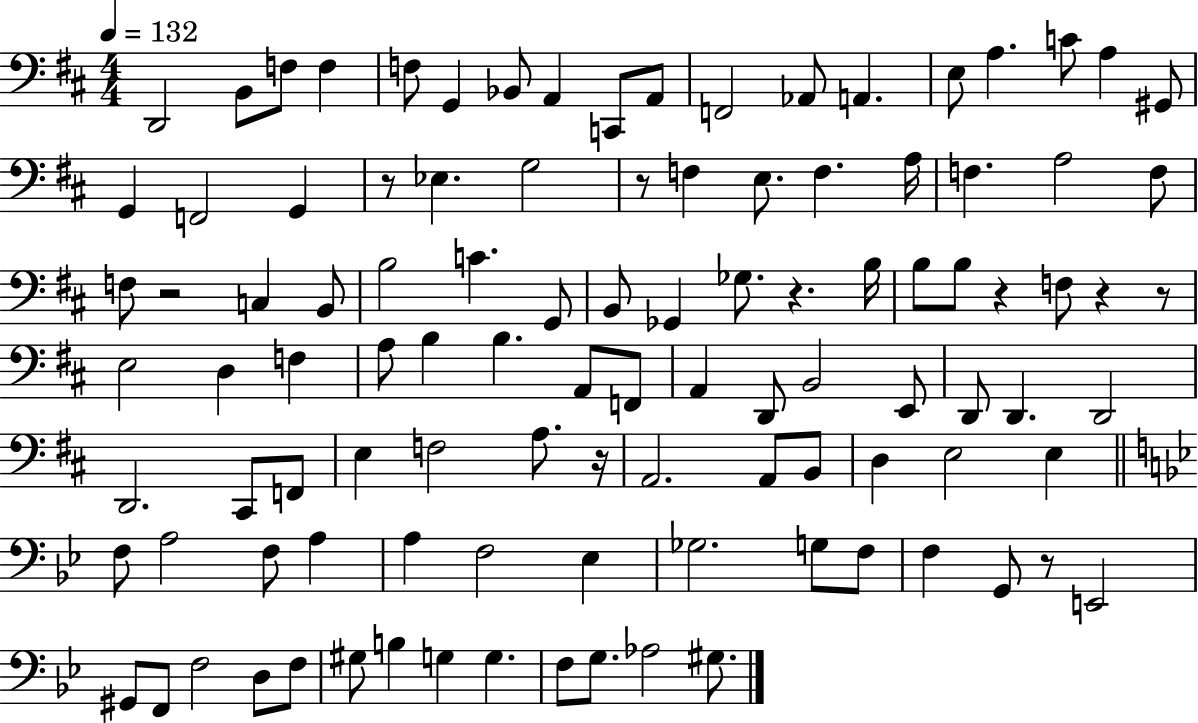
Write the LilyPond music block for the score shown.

{
  \clef bass
  \numericTimeSignature
  \time 4/4
  \key d \major
  \tempo 4 = 132
  d,2 b,8 f8 f4 | f8 g,4 bes,8 a,4 c,8 a,8 | f,2 aes,8 a,4. | e8 a4. c'8 a4 gis,8 | \break g,4 f,2 g,4 | r8 ees4. g2 | r8 f4 e8. f4. a16 | f4. a2 f8 | \break f8 r2 c4 b,8 | b2 c'4. g,8 | b,8 ges,4 ges8. r4. b16 | b8 b8 r4 f8 r4 r8 | \break e2 d4 f4 | a8 b4 b4. a,8 f,8 | a,4 d,8 b,2 e,8 | d,8 d,4. d,2 | \break d,2. cis,8 f,8 | e4 f2 a8. r16 | a,2. a,8 b,8 | d4 e2 e4 | \break \bar "||" \break \key g \minor f8 a2 f8 a4 | a4 f2 ees4 | ges2. g8 f8 | f4 g,8 r8 e,2 | \break gis,8 f,8 f2 d8 f8 | gis8 b4 g4 g4. | f8 g8. aes2 gis8. | \bar "|."
}